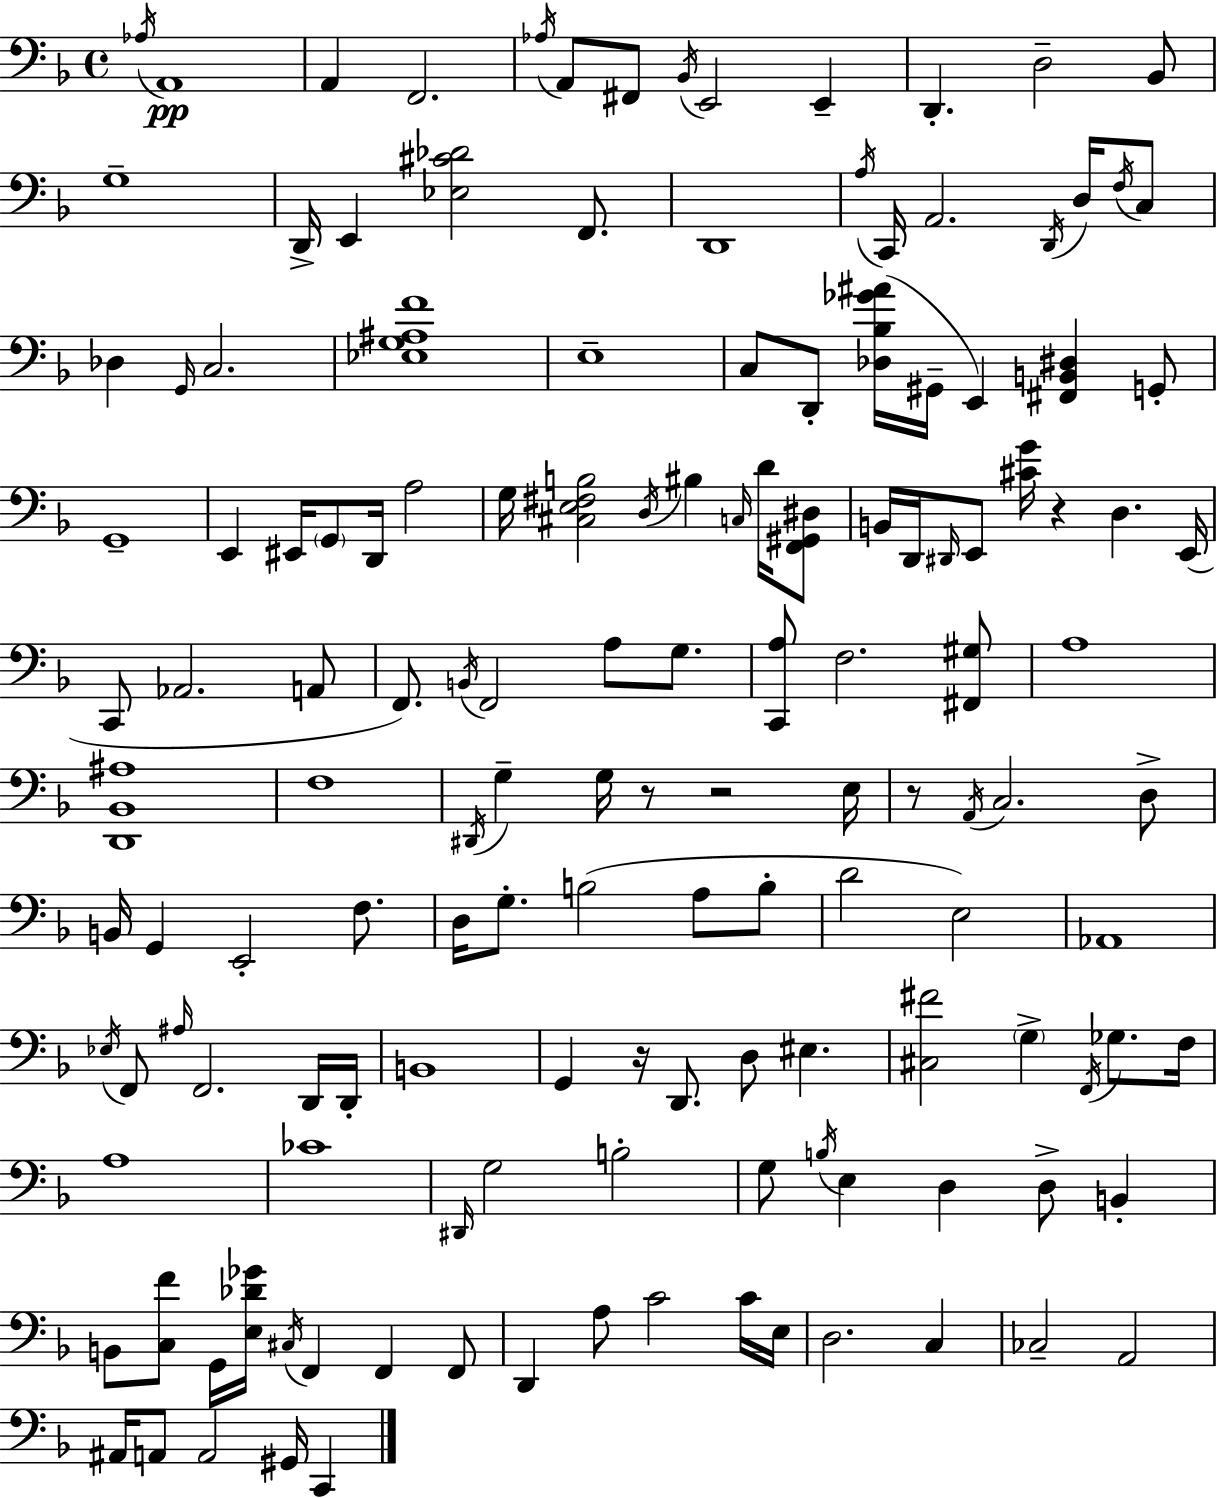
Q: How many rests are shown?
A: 5